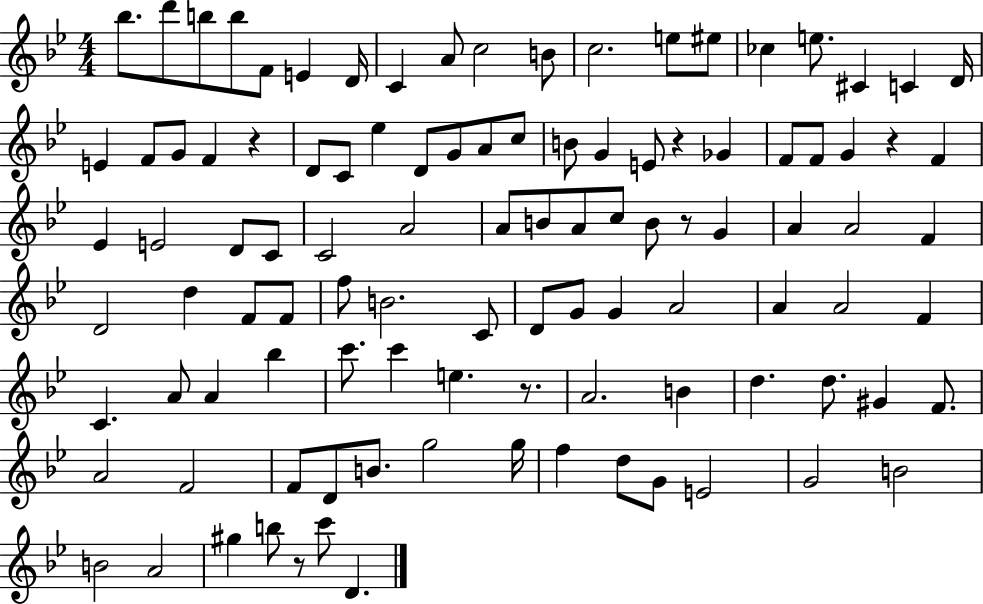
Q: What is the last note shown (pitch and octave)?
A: D4